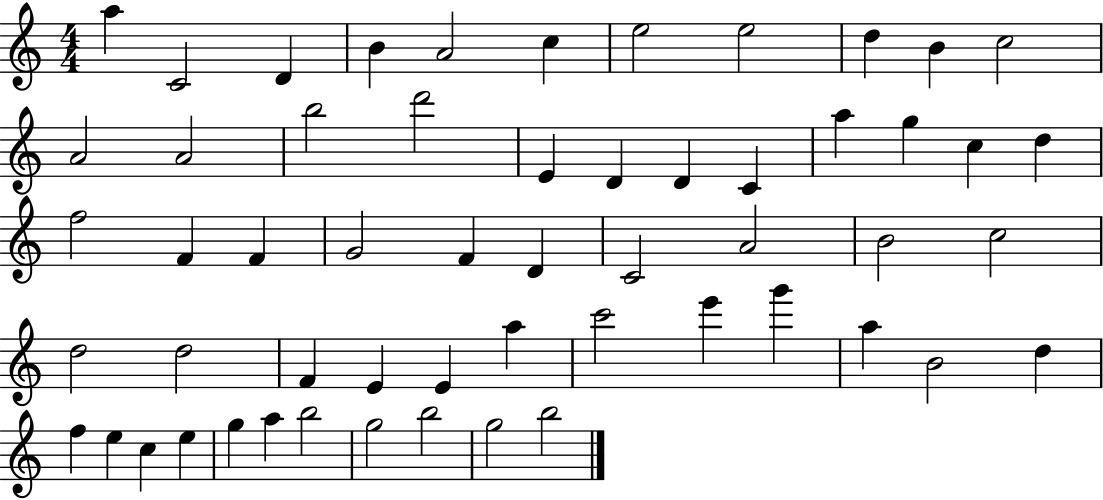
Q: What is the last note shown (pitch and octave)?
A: B5